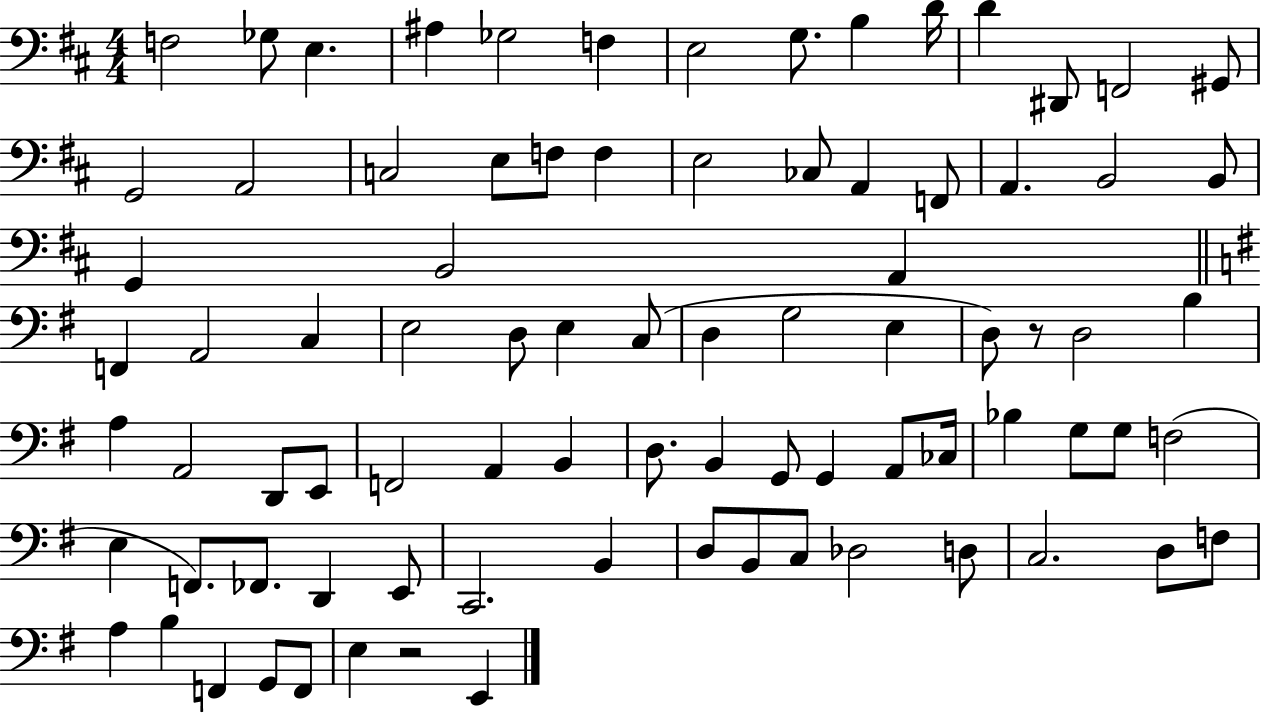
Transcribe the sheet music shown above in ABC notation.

X:1
T:
M:4/4
L:1/8
K:D clef=bass
=F,4 _G, E,3 | ^A,2 _G,4 =F,2 | E,4 G,3/2 B,2 D/2 | D2 ^D,, =F,,4 ^G,, |
G,,4 A,,4 | =C,4 E, =F, =F,2 | E,4 _C, A,,2 =F,, | A,,3 B,,4 B,, |
G,,2 B,,4 A,,2 ||
K:G clef=bass
=F,,2 A,,4 C,2 | E,4 D, E,2 (C, | D,2 G,4 E,2 | D,) z D,4 B,2 |
A,2 A,,4 D,, E,, | =F,,4 A,,2 B,,2 | D,3/2 B,,2 G,, G,,2 A,, _C,/2 | _B,2 G, G, (=F,4 |
E,2 =F,,3/2) _F,,3/2 D,,2 E,, | C,,6 B,,2 | D, B,, C, _D,4 =D, | C,6 D, =F, |
A,2 B,2 =F,,2 G,, =F,, | E,2 z4 E,,2 |]